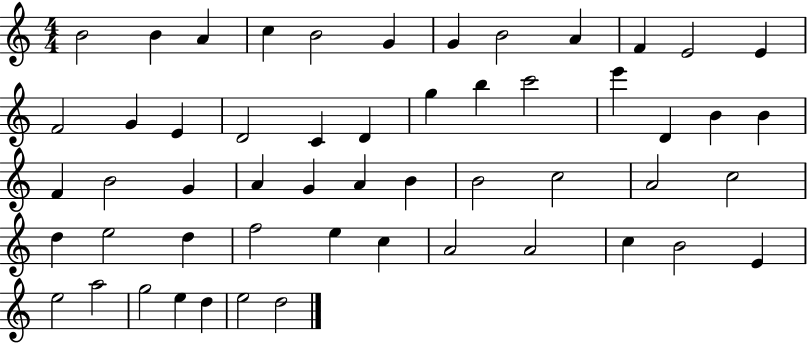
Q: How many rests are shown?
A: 0